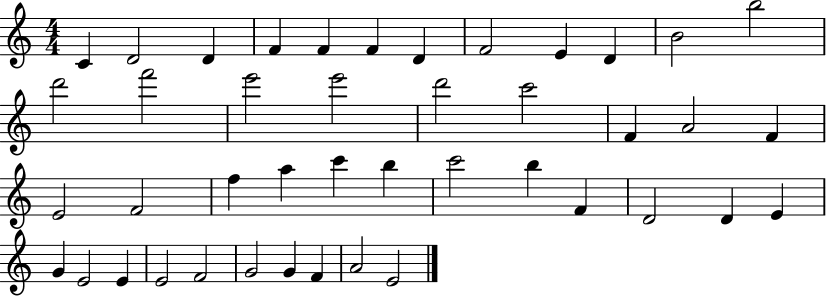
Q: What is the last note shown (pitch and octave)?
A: E4